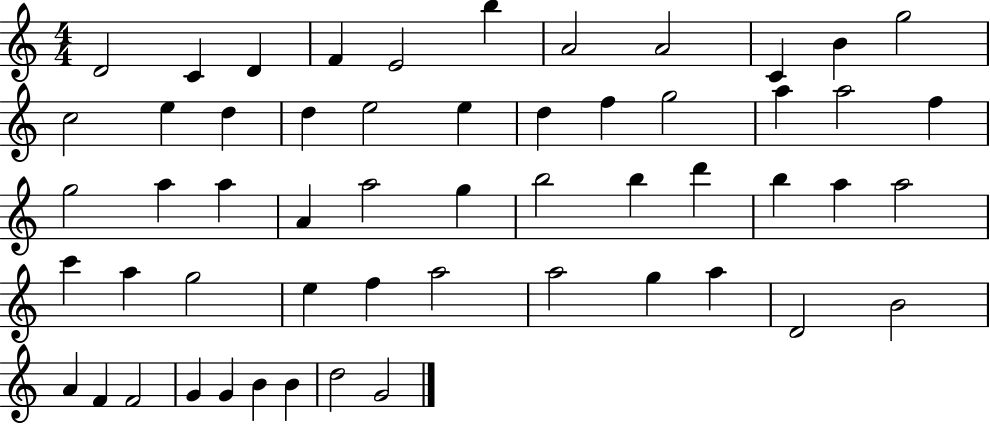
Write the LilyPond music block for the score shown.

{
  \clef treble
  \numericTimeSignature
  \time 4/4
  \key c \major
  d'2 c'4 d'4 | f'4 e'2 b''4 | a'2 a'2 | c'4 b'4 g''2 | \break c''2 e''4 d''4 | d''4 e''2 e''4 | d''4 f''4 g''2 | a''4 a''2 f''4 | \break g''2 a''4 a''4 | a'4 a''2 g''4 | b''2 b''4 d'''4 | b''4 a''4 a''2 | \break c'''4 a''4 g''2 | e''4 f''4 a''2 | a''2 g''4 a''4 | d'2 b'2 | \break a'4 f'4 f'2 | g'4 g'4 b'4 b'4 | d''2 g'2 | \bar "|."
}